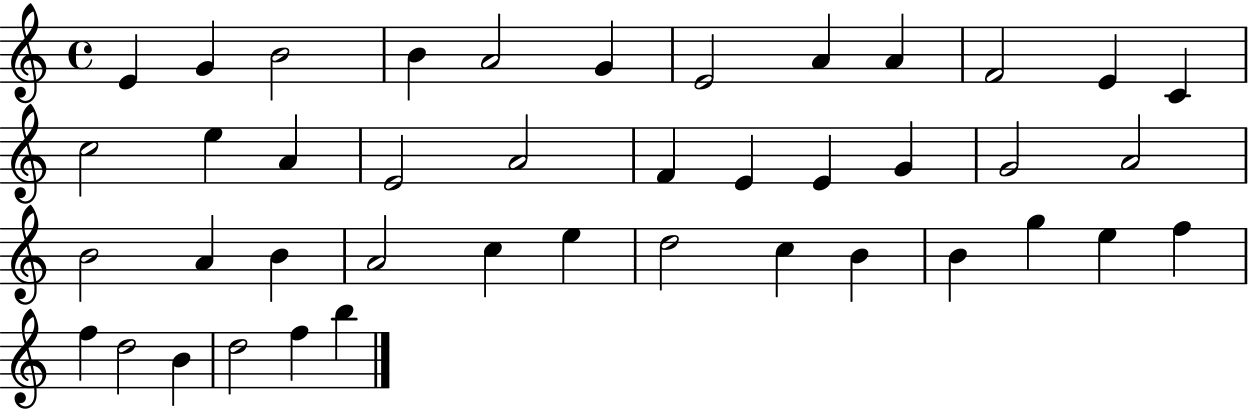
{
  \clef treble
  \time 4/4
  \defaultTimeSignature
  \key c \major
  e'4 g'4 b'2 | b'4 a'2 g'4 | e'2 a'4 a'4 | f'2 e'4 c'4 | \break c''2 e''4 a'4 | e'2 a'2 | f'4 e'4 e'4 g'4 | g'2 a'2 | \break b'2 a'4 b'4 | a'2 c''4 e''4 | d''2 c''4 b'4 | b'4 g''4 e''4 f''4 | \break f''4 d''2 b'4 | d''2 f''4 b''4 | \bar "|."
}